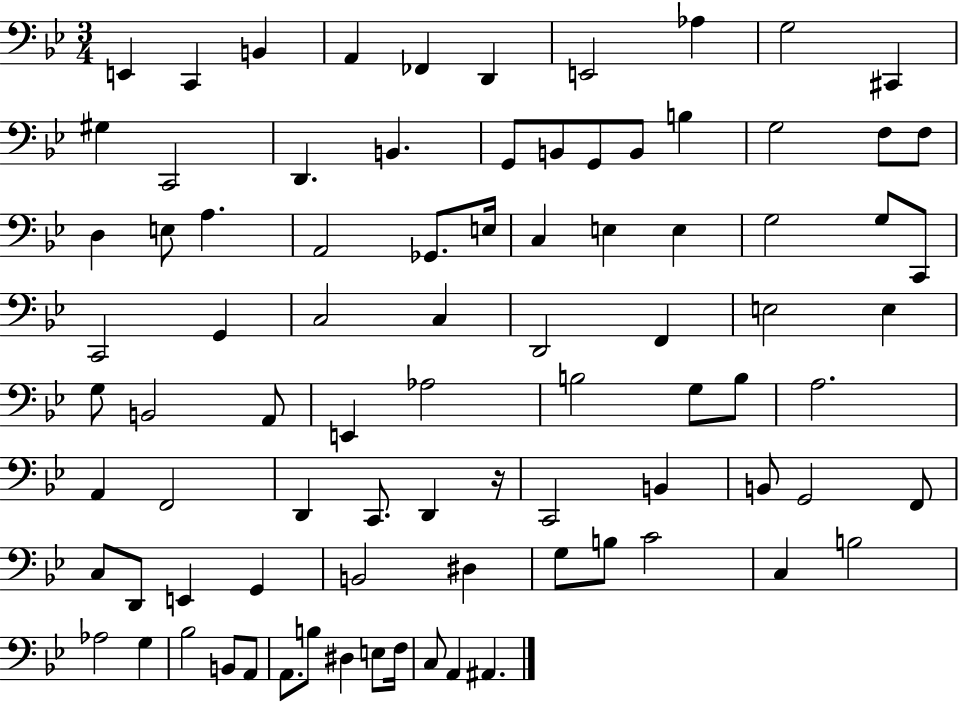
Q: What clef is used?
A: bass